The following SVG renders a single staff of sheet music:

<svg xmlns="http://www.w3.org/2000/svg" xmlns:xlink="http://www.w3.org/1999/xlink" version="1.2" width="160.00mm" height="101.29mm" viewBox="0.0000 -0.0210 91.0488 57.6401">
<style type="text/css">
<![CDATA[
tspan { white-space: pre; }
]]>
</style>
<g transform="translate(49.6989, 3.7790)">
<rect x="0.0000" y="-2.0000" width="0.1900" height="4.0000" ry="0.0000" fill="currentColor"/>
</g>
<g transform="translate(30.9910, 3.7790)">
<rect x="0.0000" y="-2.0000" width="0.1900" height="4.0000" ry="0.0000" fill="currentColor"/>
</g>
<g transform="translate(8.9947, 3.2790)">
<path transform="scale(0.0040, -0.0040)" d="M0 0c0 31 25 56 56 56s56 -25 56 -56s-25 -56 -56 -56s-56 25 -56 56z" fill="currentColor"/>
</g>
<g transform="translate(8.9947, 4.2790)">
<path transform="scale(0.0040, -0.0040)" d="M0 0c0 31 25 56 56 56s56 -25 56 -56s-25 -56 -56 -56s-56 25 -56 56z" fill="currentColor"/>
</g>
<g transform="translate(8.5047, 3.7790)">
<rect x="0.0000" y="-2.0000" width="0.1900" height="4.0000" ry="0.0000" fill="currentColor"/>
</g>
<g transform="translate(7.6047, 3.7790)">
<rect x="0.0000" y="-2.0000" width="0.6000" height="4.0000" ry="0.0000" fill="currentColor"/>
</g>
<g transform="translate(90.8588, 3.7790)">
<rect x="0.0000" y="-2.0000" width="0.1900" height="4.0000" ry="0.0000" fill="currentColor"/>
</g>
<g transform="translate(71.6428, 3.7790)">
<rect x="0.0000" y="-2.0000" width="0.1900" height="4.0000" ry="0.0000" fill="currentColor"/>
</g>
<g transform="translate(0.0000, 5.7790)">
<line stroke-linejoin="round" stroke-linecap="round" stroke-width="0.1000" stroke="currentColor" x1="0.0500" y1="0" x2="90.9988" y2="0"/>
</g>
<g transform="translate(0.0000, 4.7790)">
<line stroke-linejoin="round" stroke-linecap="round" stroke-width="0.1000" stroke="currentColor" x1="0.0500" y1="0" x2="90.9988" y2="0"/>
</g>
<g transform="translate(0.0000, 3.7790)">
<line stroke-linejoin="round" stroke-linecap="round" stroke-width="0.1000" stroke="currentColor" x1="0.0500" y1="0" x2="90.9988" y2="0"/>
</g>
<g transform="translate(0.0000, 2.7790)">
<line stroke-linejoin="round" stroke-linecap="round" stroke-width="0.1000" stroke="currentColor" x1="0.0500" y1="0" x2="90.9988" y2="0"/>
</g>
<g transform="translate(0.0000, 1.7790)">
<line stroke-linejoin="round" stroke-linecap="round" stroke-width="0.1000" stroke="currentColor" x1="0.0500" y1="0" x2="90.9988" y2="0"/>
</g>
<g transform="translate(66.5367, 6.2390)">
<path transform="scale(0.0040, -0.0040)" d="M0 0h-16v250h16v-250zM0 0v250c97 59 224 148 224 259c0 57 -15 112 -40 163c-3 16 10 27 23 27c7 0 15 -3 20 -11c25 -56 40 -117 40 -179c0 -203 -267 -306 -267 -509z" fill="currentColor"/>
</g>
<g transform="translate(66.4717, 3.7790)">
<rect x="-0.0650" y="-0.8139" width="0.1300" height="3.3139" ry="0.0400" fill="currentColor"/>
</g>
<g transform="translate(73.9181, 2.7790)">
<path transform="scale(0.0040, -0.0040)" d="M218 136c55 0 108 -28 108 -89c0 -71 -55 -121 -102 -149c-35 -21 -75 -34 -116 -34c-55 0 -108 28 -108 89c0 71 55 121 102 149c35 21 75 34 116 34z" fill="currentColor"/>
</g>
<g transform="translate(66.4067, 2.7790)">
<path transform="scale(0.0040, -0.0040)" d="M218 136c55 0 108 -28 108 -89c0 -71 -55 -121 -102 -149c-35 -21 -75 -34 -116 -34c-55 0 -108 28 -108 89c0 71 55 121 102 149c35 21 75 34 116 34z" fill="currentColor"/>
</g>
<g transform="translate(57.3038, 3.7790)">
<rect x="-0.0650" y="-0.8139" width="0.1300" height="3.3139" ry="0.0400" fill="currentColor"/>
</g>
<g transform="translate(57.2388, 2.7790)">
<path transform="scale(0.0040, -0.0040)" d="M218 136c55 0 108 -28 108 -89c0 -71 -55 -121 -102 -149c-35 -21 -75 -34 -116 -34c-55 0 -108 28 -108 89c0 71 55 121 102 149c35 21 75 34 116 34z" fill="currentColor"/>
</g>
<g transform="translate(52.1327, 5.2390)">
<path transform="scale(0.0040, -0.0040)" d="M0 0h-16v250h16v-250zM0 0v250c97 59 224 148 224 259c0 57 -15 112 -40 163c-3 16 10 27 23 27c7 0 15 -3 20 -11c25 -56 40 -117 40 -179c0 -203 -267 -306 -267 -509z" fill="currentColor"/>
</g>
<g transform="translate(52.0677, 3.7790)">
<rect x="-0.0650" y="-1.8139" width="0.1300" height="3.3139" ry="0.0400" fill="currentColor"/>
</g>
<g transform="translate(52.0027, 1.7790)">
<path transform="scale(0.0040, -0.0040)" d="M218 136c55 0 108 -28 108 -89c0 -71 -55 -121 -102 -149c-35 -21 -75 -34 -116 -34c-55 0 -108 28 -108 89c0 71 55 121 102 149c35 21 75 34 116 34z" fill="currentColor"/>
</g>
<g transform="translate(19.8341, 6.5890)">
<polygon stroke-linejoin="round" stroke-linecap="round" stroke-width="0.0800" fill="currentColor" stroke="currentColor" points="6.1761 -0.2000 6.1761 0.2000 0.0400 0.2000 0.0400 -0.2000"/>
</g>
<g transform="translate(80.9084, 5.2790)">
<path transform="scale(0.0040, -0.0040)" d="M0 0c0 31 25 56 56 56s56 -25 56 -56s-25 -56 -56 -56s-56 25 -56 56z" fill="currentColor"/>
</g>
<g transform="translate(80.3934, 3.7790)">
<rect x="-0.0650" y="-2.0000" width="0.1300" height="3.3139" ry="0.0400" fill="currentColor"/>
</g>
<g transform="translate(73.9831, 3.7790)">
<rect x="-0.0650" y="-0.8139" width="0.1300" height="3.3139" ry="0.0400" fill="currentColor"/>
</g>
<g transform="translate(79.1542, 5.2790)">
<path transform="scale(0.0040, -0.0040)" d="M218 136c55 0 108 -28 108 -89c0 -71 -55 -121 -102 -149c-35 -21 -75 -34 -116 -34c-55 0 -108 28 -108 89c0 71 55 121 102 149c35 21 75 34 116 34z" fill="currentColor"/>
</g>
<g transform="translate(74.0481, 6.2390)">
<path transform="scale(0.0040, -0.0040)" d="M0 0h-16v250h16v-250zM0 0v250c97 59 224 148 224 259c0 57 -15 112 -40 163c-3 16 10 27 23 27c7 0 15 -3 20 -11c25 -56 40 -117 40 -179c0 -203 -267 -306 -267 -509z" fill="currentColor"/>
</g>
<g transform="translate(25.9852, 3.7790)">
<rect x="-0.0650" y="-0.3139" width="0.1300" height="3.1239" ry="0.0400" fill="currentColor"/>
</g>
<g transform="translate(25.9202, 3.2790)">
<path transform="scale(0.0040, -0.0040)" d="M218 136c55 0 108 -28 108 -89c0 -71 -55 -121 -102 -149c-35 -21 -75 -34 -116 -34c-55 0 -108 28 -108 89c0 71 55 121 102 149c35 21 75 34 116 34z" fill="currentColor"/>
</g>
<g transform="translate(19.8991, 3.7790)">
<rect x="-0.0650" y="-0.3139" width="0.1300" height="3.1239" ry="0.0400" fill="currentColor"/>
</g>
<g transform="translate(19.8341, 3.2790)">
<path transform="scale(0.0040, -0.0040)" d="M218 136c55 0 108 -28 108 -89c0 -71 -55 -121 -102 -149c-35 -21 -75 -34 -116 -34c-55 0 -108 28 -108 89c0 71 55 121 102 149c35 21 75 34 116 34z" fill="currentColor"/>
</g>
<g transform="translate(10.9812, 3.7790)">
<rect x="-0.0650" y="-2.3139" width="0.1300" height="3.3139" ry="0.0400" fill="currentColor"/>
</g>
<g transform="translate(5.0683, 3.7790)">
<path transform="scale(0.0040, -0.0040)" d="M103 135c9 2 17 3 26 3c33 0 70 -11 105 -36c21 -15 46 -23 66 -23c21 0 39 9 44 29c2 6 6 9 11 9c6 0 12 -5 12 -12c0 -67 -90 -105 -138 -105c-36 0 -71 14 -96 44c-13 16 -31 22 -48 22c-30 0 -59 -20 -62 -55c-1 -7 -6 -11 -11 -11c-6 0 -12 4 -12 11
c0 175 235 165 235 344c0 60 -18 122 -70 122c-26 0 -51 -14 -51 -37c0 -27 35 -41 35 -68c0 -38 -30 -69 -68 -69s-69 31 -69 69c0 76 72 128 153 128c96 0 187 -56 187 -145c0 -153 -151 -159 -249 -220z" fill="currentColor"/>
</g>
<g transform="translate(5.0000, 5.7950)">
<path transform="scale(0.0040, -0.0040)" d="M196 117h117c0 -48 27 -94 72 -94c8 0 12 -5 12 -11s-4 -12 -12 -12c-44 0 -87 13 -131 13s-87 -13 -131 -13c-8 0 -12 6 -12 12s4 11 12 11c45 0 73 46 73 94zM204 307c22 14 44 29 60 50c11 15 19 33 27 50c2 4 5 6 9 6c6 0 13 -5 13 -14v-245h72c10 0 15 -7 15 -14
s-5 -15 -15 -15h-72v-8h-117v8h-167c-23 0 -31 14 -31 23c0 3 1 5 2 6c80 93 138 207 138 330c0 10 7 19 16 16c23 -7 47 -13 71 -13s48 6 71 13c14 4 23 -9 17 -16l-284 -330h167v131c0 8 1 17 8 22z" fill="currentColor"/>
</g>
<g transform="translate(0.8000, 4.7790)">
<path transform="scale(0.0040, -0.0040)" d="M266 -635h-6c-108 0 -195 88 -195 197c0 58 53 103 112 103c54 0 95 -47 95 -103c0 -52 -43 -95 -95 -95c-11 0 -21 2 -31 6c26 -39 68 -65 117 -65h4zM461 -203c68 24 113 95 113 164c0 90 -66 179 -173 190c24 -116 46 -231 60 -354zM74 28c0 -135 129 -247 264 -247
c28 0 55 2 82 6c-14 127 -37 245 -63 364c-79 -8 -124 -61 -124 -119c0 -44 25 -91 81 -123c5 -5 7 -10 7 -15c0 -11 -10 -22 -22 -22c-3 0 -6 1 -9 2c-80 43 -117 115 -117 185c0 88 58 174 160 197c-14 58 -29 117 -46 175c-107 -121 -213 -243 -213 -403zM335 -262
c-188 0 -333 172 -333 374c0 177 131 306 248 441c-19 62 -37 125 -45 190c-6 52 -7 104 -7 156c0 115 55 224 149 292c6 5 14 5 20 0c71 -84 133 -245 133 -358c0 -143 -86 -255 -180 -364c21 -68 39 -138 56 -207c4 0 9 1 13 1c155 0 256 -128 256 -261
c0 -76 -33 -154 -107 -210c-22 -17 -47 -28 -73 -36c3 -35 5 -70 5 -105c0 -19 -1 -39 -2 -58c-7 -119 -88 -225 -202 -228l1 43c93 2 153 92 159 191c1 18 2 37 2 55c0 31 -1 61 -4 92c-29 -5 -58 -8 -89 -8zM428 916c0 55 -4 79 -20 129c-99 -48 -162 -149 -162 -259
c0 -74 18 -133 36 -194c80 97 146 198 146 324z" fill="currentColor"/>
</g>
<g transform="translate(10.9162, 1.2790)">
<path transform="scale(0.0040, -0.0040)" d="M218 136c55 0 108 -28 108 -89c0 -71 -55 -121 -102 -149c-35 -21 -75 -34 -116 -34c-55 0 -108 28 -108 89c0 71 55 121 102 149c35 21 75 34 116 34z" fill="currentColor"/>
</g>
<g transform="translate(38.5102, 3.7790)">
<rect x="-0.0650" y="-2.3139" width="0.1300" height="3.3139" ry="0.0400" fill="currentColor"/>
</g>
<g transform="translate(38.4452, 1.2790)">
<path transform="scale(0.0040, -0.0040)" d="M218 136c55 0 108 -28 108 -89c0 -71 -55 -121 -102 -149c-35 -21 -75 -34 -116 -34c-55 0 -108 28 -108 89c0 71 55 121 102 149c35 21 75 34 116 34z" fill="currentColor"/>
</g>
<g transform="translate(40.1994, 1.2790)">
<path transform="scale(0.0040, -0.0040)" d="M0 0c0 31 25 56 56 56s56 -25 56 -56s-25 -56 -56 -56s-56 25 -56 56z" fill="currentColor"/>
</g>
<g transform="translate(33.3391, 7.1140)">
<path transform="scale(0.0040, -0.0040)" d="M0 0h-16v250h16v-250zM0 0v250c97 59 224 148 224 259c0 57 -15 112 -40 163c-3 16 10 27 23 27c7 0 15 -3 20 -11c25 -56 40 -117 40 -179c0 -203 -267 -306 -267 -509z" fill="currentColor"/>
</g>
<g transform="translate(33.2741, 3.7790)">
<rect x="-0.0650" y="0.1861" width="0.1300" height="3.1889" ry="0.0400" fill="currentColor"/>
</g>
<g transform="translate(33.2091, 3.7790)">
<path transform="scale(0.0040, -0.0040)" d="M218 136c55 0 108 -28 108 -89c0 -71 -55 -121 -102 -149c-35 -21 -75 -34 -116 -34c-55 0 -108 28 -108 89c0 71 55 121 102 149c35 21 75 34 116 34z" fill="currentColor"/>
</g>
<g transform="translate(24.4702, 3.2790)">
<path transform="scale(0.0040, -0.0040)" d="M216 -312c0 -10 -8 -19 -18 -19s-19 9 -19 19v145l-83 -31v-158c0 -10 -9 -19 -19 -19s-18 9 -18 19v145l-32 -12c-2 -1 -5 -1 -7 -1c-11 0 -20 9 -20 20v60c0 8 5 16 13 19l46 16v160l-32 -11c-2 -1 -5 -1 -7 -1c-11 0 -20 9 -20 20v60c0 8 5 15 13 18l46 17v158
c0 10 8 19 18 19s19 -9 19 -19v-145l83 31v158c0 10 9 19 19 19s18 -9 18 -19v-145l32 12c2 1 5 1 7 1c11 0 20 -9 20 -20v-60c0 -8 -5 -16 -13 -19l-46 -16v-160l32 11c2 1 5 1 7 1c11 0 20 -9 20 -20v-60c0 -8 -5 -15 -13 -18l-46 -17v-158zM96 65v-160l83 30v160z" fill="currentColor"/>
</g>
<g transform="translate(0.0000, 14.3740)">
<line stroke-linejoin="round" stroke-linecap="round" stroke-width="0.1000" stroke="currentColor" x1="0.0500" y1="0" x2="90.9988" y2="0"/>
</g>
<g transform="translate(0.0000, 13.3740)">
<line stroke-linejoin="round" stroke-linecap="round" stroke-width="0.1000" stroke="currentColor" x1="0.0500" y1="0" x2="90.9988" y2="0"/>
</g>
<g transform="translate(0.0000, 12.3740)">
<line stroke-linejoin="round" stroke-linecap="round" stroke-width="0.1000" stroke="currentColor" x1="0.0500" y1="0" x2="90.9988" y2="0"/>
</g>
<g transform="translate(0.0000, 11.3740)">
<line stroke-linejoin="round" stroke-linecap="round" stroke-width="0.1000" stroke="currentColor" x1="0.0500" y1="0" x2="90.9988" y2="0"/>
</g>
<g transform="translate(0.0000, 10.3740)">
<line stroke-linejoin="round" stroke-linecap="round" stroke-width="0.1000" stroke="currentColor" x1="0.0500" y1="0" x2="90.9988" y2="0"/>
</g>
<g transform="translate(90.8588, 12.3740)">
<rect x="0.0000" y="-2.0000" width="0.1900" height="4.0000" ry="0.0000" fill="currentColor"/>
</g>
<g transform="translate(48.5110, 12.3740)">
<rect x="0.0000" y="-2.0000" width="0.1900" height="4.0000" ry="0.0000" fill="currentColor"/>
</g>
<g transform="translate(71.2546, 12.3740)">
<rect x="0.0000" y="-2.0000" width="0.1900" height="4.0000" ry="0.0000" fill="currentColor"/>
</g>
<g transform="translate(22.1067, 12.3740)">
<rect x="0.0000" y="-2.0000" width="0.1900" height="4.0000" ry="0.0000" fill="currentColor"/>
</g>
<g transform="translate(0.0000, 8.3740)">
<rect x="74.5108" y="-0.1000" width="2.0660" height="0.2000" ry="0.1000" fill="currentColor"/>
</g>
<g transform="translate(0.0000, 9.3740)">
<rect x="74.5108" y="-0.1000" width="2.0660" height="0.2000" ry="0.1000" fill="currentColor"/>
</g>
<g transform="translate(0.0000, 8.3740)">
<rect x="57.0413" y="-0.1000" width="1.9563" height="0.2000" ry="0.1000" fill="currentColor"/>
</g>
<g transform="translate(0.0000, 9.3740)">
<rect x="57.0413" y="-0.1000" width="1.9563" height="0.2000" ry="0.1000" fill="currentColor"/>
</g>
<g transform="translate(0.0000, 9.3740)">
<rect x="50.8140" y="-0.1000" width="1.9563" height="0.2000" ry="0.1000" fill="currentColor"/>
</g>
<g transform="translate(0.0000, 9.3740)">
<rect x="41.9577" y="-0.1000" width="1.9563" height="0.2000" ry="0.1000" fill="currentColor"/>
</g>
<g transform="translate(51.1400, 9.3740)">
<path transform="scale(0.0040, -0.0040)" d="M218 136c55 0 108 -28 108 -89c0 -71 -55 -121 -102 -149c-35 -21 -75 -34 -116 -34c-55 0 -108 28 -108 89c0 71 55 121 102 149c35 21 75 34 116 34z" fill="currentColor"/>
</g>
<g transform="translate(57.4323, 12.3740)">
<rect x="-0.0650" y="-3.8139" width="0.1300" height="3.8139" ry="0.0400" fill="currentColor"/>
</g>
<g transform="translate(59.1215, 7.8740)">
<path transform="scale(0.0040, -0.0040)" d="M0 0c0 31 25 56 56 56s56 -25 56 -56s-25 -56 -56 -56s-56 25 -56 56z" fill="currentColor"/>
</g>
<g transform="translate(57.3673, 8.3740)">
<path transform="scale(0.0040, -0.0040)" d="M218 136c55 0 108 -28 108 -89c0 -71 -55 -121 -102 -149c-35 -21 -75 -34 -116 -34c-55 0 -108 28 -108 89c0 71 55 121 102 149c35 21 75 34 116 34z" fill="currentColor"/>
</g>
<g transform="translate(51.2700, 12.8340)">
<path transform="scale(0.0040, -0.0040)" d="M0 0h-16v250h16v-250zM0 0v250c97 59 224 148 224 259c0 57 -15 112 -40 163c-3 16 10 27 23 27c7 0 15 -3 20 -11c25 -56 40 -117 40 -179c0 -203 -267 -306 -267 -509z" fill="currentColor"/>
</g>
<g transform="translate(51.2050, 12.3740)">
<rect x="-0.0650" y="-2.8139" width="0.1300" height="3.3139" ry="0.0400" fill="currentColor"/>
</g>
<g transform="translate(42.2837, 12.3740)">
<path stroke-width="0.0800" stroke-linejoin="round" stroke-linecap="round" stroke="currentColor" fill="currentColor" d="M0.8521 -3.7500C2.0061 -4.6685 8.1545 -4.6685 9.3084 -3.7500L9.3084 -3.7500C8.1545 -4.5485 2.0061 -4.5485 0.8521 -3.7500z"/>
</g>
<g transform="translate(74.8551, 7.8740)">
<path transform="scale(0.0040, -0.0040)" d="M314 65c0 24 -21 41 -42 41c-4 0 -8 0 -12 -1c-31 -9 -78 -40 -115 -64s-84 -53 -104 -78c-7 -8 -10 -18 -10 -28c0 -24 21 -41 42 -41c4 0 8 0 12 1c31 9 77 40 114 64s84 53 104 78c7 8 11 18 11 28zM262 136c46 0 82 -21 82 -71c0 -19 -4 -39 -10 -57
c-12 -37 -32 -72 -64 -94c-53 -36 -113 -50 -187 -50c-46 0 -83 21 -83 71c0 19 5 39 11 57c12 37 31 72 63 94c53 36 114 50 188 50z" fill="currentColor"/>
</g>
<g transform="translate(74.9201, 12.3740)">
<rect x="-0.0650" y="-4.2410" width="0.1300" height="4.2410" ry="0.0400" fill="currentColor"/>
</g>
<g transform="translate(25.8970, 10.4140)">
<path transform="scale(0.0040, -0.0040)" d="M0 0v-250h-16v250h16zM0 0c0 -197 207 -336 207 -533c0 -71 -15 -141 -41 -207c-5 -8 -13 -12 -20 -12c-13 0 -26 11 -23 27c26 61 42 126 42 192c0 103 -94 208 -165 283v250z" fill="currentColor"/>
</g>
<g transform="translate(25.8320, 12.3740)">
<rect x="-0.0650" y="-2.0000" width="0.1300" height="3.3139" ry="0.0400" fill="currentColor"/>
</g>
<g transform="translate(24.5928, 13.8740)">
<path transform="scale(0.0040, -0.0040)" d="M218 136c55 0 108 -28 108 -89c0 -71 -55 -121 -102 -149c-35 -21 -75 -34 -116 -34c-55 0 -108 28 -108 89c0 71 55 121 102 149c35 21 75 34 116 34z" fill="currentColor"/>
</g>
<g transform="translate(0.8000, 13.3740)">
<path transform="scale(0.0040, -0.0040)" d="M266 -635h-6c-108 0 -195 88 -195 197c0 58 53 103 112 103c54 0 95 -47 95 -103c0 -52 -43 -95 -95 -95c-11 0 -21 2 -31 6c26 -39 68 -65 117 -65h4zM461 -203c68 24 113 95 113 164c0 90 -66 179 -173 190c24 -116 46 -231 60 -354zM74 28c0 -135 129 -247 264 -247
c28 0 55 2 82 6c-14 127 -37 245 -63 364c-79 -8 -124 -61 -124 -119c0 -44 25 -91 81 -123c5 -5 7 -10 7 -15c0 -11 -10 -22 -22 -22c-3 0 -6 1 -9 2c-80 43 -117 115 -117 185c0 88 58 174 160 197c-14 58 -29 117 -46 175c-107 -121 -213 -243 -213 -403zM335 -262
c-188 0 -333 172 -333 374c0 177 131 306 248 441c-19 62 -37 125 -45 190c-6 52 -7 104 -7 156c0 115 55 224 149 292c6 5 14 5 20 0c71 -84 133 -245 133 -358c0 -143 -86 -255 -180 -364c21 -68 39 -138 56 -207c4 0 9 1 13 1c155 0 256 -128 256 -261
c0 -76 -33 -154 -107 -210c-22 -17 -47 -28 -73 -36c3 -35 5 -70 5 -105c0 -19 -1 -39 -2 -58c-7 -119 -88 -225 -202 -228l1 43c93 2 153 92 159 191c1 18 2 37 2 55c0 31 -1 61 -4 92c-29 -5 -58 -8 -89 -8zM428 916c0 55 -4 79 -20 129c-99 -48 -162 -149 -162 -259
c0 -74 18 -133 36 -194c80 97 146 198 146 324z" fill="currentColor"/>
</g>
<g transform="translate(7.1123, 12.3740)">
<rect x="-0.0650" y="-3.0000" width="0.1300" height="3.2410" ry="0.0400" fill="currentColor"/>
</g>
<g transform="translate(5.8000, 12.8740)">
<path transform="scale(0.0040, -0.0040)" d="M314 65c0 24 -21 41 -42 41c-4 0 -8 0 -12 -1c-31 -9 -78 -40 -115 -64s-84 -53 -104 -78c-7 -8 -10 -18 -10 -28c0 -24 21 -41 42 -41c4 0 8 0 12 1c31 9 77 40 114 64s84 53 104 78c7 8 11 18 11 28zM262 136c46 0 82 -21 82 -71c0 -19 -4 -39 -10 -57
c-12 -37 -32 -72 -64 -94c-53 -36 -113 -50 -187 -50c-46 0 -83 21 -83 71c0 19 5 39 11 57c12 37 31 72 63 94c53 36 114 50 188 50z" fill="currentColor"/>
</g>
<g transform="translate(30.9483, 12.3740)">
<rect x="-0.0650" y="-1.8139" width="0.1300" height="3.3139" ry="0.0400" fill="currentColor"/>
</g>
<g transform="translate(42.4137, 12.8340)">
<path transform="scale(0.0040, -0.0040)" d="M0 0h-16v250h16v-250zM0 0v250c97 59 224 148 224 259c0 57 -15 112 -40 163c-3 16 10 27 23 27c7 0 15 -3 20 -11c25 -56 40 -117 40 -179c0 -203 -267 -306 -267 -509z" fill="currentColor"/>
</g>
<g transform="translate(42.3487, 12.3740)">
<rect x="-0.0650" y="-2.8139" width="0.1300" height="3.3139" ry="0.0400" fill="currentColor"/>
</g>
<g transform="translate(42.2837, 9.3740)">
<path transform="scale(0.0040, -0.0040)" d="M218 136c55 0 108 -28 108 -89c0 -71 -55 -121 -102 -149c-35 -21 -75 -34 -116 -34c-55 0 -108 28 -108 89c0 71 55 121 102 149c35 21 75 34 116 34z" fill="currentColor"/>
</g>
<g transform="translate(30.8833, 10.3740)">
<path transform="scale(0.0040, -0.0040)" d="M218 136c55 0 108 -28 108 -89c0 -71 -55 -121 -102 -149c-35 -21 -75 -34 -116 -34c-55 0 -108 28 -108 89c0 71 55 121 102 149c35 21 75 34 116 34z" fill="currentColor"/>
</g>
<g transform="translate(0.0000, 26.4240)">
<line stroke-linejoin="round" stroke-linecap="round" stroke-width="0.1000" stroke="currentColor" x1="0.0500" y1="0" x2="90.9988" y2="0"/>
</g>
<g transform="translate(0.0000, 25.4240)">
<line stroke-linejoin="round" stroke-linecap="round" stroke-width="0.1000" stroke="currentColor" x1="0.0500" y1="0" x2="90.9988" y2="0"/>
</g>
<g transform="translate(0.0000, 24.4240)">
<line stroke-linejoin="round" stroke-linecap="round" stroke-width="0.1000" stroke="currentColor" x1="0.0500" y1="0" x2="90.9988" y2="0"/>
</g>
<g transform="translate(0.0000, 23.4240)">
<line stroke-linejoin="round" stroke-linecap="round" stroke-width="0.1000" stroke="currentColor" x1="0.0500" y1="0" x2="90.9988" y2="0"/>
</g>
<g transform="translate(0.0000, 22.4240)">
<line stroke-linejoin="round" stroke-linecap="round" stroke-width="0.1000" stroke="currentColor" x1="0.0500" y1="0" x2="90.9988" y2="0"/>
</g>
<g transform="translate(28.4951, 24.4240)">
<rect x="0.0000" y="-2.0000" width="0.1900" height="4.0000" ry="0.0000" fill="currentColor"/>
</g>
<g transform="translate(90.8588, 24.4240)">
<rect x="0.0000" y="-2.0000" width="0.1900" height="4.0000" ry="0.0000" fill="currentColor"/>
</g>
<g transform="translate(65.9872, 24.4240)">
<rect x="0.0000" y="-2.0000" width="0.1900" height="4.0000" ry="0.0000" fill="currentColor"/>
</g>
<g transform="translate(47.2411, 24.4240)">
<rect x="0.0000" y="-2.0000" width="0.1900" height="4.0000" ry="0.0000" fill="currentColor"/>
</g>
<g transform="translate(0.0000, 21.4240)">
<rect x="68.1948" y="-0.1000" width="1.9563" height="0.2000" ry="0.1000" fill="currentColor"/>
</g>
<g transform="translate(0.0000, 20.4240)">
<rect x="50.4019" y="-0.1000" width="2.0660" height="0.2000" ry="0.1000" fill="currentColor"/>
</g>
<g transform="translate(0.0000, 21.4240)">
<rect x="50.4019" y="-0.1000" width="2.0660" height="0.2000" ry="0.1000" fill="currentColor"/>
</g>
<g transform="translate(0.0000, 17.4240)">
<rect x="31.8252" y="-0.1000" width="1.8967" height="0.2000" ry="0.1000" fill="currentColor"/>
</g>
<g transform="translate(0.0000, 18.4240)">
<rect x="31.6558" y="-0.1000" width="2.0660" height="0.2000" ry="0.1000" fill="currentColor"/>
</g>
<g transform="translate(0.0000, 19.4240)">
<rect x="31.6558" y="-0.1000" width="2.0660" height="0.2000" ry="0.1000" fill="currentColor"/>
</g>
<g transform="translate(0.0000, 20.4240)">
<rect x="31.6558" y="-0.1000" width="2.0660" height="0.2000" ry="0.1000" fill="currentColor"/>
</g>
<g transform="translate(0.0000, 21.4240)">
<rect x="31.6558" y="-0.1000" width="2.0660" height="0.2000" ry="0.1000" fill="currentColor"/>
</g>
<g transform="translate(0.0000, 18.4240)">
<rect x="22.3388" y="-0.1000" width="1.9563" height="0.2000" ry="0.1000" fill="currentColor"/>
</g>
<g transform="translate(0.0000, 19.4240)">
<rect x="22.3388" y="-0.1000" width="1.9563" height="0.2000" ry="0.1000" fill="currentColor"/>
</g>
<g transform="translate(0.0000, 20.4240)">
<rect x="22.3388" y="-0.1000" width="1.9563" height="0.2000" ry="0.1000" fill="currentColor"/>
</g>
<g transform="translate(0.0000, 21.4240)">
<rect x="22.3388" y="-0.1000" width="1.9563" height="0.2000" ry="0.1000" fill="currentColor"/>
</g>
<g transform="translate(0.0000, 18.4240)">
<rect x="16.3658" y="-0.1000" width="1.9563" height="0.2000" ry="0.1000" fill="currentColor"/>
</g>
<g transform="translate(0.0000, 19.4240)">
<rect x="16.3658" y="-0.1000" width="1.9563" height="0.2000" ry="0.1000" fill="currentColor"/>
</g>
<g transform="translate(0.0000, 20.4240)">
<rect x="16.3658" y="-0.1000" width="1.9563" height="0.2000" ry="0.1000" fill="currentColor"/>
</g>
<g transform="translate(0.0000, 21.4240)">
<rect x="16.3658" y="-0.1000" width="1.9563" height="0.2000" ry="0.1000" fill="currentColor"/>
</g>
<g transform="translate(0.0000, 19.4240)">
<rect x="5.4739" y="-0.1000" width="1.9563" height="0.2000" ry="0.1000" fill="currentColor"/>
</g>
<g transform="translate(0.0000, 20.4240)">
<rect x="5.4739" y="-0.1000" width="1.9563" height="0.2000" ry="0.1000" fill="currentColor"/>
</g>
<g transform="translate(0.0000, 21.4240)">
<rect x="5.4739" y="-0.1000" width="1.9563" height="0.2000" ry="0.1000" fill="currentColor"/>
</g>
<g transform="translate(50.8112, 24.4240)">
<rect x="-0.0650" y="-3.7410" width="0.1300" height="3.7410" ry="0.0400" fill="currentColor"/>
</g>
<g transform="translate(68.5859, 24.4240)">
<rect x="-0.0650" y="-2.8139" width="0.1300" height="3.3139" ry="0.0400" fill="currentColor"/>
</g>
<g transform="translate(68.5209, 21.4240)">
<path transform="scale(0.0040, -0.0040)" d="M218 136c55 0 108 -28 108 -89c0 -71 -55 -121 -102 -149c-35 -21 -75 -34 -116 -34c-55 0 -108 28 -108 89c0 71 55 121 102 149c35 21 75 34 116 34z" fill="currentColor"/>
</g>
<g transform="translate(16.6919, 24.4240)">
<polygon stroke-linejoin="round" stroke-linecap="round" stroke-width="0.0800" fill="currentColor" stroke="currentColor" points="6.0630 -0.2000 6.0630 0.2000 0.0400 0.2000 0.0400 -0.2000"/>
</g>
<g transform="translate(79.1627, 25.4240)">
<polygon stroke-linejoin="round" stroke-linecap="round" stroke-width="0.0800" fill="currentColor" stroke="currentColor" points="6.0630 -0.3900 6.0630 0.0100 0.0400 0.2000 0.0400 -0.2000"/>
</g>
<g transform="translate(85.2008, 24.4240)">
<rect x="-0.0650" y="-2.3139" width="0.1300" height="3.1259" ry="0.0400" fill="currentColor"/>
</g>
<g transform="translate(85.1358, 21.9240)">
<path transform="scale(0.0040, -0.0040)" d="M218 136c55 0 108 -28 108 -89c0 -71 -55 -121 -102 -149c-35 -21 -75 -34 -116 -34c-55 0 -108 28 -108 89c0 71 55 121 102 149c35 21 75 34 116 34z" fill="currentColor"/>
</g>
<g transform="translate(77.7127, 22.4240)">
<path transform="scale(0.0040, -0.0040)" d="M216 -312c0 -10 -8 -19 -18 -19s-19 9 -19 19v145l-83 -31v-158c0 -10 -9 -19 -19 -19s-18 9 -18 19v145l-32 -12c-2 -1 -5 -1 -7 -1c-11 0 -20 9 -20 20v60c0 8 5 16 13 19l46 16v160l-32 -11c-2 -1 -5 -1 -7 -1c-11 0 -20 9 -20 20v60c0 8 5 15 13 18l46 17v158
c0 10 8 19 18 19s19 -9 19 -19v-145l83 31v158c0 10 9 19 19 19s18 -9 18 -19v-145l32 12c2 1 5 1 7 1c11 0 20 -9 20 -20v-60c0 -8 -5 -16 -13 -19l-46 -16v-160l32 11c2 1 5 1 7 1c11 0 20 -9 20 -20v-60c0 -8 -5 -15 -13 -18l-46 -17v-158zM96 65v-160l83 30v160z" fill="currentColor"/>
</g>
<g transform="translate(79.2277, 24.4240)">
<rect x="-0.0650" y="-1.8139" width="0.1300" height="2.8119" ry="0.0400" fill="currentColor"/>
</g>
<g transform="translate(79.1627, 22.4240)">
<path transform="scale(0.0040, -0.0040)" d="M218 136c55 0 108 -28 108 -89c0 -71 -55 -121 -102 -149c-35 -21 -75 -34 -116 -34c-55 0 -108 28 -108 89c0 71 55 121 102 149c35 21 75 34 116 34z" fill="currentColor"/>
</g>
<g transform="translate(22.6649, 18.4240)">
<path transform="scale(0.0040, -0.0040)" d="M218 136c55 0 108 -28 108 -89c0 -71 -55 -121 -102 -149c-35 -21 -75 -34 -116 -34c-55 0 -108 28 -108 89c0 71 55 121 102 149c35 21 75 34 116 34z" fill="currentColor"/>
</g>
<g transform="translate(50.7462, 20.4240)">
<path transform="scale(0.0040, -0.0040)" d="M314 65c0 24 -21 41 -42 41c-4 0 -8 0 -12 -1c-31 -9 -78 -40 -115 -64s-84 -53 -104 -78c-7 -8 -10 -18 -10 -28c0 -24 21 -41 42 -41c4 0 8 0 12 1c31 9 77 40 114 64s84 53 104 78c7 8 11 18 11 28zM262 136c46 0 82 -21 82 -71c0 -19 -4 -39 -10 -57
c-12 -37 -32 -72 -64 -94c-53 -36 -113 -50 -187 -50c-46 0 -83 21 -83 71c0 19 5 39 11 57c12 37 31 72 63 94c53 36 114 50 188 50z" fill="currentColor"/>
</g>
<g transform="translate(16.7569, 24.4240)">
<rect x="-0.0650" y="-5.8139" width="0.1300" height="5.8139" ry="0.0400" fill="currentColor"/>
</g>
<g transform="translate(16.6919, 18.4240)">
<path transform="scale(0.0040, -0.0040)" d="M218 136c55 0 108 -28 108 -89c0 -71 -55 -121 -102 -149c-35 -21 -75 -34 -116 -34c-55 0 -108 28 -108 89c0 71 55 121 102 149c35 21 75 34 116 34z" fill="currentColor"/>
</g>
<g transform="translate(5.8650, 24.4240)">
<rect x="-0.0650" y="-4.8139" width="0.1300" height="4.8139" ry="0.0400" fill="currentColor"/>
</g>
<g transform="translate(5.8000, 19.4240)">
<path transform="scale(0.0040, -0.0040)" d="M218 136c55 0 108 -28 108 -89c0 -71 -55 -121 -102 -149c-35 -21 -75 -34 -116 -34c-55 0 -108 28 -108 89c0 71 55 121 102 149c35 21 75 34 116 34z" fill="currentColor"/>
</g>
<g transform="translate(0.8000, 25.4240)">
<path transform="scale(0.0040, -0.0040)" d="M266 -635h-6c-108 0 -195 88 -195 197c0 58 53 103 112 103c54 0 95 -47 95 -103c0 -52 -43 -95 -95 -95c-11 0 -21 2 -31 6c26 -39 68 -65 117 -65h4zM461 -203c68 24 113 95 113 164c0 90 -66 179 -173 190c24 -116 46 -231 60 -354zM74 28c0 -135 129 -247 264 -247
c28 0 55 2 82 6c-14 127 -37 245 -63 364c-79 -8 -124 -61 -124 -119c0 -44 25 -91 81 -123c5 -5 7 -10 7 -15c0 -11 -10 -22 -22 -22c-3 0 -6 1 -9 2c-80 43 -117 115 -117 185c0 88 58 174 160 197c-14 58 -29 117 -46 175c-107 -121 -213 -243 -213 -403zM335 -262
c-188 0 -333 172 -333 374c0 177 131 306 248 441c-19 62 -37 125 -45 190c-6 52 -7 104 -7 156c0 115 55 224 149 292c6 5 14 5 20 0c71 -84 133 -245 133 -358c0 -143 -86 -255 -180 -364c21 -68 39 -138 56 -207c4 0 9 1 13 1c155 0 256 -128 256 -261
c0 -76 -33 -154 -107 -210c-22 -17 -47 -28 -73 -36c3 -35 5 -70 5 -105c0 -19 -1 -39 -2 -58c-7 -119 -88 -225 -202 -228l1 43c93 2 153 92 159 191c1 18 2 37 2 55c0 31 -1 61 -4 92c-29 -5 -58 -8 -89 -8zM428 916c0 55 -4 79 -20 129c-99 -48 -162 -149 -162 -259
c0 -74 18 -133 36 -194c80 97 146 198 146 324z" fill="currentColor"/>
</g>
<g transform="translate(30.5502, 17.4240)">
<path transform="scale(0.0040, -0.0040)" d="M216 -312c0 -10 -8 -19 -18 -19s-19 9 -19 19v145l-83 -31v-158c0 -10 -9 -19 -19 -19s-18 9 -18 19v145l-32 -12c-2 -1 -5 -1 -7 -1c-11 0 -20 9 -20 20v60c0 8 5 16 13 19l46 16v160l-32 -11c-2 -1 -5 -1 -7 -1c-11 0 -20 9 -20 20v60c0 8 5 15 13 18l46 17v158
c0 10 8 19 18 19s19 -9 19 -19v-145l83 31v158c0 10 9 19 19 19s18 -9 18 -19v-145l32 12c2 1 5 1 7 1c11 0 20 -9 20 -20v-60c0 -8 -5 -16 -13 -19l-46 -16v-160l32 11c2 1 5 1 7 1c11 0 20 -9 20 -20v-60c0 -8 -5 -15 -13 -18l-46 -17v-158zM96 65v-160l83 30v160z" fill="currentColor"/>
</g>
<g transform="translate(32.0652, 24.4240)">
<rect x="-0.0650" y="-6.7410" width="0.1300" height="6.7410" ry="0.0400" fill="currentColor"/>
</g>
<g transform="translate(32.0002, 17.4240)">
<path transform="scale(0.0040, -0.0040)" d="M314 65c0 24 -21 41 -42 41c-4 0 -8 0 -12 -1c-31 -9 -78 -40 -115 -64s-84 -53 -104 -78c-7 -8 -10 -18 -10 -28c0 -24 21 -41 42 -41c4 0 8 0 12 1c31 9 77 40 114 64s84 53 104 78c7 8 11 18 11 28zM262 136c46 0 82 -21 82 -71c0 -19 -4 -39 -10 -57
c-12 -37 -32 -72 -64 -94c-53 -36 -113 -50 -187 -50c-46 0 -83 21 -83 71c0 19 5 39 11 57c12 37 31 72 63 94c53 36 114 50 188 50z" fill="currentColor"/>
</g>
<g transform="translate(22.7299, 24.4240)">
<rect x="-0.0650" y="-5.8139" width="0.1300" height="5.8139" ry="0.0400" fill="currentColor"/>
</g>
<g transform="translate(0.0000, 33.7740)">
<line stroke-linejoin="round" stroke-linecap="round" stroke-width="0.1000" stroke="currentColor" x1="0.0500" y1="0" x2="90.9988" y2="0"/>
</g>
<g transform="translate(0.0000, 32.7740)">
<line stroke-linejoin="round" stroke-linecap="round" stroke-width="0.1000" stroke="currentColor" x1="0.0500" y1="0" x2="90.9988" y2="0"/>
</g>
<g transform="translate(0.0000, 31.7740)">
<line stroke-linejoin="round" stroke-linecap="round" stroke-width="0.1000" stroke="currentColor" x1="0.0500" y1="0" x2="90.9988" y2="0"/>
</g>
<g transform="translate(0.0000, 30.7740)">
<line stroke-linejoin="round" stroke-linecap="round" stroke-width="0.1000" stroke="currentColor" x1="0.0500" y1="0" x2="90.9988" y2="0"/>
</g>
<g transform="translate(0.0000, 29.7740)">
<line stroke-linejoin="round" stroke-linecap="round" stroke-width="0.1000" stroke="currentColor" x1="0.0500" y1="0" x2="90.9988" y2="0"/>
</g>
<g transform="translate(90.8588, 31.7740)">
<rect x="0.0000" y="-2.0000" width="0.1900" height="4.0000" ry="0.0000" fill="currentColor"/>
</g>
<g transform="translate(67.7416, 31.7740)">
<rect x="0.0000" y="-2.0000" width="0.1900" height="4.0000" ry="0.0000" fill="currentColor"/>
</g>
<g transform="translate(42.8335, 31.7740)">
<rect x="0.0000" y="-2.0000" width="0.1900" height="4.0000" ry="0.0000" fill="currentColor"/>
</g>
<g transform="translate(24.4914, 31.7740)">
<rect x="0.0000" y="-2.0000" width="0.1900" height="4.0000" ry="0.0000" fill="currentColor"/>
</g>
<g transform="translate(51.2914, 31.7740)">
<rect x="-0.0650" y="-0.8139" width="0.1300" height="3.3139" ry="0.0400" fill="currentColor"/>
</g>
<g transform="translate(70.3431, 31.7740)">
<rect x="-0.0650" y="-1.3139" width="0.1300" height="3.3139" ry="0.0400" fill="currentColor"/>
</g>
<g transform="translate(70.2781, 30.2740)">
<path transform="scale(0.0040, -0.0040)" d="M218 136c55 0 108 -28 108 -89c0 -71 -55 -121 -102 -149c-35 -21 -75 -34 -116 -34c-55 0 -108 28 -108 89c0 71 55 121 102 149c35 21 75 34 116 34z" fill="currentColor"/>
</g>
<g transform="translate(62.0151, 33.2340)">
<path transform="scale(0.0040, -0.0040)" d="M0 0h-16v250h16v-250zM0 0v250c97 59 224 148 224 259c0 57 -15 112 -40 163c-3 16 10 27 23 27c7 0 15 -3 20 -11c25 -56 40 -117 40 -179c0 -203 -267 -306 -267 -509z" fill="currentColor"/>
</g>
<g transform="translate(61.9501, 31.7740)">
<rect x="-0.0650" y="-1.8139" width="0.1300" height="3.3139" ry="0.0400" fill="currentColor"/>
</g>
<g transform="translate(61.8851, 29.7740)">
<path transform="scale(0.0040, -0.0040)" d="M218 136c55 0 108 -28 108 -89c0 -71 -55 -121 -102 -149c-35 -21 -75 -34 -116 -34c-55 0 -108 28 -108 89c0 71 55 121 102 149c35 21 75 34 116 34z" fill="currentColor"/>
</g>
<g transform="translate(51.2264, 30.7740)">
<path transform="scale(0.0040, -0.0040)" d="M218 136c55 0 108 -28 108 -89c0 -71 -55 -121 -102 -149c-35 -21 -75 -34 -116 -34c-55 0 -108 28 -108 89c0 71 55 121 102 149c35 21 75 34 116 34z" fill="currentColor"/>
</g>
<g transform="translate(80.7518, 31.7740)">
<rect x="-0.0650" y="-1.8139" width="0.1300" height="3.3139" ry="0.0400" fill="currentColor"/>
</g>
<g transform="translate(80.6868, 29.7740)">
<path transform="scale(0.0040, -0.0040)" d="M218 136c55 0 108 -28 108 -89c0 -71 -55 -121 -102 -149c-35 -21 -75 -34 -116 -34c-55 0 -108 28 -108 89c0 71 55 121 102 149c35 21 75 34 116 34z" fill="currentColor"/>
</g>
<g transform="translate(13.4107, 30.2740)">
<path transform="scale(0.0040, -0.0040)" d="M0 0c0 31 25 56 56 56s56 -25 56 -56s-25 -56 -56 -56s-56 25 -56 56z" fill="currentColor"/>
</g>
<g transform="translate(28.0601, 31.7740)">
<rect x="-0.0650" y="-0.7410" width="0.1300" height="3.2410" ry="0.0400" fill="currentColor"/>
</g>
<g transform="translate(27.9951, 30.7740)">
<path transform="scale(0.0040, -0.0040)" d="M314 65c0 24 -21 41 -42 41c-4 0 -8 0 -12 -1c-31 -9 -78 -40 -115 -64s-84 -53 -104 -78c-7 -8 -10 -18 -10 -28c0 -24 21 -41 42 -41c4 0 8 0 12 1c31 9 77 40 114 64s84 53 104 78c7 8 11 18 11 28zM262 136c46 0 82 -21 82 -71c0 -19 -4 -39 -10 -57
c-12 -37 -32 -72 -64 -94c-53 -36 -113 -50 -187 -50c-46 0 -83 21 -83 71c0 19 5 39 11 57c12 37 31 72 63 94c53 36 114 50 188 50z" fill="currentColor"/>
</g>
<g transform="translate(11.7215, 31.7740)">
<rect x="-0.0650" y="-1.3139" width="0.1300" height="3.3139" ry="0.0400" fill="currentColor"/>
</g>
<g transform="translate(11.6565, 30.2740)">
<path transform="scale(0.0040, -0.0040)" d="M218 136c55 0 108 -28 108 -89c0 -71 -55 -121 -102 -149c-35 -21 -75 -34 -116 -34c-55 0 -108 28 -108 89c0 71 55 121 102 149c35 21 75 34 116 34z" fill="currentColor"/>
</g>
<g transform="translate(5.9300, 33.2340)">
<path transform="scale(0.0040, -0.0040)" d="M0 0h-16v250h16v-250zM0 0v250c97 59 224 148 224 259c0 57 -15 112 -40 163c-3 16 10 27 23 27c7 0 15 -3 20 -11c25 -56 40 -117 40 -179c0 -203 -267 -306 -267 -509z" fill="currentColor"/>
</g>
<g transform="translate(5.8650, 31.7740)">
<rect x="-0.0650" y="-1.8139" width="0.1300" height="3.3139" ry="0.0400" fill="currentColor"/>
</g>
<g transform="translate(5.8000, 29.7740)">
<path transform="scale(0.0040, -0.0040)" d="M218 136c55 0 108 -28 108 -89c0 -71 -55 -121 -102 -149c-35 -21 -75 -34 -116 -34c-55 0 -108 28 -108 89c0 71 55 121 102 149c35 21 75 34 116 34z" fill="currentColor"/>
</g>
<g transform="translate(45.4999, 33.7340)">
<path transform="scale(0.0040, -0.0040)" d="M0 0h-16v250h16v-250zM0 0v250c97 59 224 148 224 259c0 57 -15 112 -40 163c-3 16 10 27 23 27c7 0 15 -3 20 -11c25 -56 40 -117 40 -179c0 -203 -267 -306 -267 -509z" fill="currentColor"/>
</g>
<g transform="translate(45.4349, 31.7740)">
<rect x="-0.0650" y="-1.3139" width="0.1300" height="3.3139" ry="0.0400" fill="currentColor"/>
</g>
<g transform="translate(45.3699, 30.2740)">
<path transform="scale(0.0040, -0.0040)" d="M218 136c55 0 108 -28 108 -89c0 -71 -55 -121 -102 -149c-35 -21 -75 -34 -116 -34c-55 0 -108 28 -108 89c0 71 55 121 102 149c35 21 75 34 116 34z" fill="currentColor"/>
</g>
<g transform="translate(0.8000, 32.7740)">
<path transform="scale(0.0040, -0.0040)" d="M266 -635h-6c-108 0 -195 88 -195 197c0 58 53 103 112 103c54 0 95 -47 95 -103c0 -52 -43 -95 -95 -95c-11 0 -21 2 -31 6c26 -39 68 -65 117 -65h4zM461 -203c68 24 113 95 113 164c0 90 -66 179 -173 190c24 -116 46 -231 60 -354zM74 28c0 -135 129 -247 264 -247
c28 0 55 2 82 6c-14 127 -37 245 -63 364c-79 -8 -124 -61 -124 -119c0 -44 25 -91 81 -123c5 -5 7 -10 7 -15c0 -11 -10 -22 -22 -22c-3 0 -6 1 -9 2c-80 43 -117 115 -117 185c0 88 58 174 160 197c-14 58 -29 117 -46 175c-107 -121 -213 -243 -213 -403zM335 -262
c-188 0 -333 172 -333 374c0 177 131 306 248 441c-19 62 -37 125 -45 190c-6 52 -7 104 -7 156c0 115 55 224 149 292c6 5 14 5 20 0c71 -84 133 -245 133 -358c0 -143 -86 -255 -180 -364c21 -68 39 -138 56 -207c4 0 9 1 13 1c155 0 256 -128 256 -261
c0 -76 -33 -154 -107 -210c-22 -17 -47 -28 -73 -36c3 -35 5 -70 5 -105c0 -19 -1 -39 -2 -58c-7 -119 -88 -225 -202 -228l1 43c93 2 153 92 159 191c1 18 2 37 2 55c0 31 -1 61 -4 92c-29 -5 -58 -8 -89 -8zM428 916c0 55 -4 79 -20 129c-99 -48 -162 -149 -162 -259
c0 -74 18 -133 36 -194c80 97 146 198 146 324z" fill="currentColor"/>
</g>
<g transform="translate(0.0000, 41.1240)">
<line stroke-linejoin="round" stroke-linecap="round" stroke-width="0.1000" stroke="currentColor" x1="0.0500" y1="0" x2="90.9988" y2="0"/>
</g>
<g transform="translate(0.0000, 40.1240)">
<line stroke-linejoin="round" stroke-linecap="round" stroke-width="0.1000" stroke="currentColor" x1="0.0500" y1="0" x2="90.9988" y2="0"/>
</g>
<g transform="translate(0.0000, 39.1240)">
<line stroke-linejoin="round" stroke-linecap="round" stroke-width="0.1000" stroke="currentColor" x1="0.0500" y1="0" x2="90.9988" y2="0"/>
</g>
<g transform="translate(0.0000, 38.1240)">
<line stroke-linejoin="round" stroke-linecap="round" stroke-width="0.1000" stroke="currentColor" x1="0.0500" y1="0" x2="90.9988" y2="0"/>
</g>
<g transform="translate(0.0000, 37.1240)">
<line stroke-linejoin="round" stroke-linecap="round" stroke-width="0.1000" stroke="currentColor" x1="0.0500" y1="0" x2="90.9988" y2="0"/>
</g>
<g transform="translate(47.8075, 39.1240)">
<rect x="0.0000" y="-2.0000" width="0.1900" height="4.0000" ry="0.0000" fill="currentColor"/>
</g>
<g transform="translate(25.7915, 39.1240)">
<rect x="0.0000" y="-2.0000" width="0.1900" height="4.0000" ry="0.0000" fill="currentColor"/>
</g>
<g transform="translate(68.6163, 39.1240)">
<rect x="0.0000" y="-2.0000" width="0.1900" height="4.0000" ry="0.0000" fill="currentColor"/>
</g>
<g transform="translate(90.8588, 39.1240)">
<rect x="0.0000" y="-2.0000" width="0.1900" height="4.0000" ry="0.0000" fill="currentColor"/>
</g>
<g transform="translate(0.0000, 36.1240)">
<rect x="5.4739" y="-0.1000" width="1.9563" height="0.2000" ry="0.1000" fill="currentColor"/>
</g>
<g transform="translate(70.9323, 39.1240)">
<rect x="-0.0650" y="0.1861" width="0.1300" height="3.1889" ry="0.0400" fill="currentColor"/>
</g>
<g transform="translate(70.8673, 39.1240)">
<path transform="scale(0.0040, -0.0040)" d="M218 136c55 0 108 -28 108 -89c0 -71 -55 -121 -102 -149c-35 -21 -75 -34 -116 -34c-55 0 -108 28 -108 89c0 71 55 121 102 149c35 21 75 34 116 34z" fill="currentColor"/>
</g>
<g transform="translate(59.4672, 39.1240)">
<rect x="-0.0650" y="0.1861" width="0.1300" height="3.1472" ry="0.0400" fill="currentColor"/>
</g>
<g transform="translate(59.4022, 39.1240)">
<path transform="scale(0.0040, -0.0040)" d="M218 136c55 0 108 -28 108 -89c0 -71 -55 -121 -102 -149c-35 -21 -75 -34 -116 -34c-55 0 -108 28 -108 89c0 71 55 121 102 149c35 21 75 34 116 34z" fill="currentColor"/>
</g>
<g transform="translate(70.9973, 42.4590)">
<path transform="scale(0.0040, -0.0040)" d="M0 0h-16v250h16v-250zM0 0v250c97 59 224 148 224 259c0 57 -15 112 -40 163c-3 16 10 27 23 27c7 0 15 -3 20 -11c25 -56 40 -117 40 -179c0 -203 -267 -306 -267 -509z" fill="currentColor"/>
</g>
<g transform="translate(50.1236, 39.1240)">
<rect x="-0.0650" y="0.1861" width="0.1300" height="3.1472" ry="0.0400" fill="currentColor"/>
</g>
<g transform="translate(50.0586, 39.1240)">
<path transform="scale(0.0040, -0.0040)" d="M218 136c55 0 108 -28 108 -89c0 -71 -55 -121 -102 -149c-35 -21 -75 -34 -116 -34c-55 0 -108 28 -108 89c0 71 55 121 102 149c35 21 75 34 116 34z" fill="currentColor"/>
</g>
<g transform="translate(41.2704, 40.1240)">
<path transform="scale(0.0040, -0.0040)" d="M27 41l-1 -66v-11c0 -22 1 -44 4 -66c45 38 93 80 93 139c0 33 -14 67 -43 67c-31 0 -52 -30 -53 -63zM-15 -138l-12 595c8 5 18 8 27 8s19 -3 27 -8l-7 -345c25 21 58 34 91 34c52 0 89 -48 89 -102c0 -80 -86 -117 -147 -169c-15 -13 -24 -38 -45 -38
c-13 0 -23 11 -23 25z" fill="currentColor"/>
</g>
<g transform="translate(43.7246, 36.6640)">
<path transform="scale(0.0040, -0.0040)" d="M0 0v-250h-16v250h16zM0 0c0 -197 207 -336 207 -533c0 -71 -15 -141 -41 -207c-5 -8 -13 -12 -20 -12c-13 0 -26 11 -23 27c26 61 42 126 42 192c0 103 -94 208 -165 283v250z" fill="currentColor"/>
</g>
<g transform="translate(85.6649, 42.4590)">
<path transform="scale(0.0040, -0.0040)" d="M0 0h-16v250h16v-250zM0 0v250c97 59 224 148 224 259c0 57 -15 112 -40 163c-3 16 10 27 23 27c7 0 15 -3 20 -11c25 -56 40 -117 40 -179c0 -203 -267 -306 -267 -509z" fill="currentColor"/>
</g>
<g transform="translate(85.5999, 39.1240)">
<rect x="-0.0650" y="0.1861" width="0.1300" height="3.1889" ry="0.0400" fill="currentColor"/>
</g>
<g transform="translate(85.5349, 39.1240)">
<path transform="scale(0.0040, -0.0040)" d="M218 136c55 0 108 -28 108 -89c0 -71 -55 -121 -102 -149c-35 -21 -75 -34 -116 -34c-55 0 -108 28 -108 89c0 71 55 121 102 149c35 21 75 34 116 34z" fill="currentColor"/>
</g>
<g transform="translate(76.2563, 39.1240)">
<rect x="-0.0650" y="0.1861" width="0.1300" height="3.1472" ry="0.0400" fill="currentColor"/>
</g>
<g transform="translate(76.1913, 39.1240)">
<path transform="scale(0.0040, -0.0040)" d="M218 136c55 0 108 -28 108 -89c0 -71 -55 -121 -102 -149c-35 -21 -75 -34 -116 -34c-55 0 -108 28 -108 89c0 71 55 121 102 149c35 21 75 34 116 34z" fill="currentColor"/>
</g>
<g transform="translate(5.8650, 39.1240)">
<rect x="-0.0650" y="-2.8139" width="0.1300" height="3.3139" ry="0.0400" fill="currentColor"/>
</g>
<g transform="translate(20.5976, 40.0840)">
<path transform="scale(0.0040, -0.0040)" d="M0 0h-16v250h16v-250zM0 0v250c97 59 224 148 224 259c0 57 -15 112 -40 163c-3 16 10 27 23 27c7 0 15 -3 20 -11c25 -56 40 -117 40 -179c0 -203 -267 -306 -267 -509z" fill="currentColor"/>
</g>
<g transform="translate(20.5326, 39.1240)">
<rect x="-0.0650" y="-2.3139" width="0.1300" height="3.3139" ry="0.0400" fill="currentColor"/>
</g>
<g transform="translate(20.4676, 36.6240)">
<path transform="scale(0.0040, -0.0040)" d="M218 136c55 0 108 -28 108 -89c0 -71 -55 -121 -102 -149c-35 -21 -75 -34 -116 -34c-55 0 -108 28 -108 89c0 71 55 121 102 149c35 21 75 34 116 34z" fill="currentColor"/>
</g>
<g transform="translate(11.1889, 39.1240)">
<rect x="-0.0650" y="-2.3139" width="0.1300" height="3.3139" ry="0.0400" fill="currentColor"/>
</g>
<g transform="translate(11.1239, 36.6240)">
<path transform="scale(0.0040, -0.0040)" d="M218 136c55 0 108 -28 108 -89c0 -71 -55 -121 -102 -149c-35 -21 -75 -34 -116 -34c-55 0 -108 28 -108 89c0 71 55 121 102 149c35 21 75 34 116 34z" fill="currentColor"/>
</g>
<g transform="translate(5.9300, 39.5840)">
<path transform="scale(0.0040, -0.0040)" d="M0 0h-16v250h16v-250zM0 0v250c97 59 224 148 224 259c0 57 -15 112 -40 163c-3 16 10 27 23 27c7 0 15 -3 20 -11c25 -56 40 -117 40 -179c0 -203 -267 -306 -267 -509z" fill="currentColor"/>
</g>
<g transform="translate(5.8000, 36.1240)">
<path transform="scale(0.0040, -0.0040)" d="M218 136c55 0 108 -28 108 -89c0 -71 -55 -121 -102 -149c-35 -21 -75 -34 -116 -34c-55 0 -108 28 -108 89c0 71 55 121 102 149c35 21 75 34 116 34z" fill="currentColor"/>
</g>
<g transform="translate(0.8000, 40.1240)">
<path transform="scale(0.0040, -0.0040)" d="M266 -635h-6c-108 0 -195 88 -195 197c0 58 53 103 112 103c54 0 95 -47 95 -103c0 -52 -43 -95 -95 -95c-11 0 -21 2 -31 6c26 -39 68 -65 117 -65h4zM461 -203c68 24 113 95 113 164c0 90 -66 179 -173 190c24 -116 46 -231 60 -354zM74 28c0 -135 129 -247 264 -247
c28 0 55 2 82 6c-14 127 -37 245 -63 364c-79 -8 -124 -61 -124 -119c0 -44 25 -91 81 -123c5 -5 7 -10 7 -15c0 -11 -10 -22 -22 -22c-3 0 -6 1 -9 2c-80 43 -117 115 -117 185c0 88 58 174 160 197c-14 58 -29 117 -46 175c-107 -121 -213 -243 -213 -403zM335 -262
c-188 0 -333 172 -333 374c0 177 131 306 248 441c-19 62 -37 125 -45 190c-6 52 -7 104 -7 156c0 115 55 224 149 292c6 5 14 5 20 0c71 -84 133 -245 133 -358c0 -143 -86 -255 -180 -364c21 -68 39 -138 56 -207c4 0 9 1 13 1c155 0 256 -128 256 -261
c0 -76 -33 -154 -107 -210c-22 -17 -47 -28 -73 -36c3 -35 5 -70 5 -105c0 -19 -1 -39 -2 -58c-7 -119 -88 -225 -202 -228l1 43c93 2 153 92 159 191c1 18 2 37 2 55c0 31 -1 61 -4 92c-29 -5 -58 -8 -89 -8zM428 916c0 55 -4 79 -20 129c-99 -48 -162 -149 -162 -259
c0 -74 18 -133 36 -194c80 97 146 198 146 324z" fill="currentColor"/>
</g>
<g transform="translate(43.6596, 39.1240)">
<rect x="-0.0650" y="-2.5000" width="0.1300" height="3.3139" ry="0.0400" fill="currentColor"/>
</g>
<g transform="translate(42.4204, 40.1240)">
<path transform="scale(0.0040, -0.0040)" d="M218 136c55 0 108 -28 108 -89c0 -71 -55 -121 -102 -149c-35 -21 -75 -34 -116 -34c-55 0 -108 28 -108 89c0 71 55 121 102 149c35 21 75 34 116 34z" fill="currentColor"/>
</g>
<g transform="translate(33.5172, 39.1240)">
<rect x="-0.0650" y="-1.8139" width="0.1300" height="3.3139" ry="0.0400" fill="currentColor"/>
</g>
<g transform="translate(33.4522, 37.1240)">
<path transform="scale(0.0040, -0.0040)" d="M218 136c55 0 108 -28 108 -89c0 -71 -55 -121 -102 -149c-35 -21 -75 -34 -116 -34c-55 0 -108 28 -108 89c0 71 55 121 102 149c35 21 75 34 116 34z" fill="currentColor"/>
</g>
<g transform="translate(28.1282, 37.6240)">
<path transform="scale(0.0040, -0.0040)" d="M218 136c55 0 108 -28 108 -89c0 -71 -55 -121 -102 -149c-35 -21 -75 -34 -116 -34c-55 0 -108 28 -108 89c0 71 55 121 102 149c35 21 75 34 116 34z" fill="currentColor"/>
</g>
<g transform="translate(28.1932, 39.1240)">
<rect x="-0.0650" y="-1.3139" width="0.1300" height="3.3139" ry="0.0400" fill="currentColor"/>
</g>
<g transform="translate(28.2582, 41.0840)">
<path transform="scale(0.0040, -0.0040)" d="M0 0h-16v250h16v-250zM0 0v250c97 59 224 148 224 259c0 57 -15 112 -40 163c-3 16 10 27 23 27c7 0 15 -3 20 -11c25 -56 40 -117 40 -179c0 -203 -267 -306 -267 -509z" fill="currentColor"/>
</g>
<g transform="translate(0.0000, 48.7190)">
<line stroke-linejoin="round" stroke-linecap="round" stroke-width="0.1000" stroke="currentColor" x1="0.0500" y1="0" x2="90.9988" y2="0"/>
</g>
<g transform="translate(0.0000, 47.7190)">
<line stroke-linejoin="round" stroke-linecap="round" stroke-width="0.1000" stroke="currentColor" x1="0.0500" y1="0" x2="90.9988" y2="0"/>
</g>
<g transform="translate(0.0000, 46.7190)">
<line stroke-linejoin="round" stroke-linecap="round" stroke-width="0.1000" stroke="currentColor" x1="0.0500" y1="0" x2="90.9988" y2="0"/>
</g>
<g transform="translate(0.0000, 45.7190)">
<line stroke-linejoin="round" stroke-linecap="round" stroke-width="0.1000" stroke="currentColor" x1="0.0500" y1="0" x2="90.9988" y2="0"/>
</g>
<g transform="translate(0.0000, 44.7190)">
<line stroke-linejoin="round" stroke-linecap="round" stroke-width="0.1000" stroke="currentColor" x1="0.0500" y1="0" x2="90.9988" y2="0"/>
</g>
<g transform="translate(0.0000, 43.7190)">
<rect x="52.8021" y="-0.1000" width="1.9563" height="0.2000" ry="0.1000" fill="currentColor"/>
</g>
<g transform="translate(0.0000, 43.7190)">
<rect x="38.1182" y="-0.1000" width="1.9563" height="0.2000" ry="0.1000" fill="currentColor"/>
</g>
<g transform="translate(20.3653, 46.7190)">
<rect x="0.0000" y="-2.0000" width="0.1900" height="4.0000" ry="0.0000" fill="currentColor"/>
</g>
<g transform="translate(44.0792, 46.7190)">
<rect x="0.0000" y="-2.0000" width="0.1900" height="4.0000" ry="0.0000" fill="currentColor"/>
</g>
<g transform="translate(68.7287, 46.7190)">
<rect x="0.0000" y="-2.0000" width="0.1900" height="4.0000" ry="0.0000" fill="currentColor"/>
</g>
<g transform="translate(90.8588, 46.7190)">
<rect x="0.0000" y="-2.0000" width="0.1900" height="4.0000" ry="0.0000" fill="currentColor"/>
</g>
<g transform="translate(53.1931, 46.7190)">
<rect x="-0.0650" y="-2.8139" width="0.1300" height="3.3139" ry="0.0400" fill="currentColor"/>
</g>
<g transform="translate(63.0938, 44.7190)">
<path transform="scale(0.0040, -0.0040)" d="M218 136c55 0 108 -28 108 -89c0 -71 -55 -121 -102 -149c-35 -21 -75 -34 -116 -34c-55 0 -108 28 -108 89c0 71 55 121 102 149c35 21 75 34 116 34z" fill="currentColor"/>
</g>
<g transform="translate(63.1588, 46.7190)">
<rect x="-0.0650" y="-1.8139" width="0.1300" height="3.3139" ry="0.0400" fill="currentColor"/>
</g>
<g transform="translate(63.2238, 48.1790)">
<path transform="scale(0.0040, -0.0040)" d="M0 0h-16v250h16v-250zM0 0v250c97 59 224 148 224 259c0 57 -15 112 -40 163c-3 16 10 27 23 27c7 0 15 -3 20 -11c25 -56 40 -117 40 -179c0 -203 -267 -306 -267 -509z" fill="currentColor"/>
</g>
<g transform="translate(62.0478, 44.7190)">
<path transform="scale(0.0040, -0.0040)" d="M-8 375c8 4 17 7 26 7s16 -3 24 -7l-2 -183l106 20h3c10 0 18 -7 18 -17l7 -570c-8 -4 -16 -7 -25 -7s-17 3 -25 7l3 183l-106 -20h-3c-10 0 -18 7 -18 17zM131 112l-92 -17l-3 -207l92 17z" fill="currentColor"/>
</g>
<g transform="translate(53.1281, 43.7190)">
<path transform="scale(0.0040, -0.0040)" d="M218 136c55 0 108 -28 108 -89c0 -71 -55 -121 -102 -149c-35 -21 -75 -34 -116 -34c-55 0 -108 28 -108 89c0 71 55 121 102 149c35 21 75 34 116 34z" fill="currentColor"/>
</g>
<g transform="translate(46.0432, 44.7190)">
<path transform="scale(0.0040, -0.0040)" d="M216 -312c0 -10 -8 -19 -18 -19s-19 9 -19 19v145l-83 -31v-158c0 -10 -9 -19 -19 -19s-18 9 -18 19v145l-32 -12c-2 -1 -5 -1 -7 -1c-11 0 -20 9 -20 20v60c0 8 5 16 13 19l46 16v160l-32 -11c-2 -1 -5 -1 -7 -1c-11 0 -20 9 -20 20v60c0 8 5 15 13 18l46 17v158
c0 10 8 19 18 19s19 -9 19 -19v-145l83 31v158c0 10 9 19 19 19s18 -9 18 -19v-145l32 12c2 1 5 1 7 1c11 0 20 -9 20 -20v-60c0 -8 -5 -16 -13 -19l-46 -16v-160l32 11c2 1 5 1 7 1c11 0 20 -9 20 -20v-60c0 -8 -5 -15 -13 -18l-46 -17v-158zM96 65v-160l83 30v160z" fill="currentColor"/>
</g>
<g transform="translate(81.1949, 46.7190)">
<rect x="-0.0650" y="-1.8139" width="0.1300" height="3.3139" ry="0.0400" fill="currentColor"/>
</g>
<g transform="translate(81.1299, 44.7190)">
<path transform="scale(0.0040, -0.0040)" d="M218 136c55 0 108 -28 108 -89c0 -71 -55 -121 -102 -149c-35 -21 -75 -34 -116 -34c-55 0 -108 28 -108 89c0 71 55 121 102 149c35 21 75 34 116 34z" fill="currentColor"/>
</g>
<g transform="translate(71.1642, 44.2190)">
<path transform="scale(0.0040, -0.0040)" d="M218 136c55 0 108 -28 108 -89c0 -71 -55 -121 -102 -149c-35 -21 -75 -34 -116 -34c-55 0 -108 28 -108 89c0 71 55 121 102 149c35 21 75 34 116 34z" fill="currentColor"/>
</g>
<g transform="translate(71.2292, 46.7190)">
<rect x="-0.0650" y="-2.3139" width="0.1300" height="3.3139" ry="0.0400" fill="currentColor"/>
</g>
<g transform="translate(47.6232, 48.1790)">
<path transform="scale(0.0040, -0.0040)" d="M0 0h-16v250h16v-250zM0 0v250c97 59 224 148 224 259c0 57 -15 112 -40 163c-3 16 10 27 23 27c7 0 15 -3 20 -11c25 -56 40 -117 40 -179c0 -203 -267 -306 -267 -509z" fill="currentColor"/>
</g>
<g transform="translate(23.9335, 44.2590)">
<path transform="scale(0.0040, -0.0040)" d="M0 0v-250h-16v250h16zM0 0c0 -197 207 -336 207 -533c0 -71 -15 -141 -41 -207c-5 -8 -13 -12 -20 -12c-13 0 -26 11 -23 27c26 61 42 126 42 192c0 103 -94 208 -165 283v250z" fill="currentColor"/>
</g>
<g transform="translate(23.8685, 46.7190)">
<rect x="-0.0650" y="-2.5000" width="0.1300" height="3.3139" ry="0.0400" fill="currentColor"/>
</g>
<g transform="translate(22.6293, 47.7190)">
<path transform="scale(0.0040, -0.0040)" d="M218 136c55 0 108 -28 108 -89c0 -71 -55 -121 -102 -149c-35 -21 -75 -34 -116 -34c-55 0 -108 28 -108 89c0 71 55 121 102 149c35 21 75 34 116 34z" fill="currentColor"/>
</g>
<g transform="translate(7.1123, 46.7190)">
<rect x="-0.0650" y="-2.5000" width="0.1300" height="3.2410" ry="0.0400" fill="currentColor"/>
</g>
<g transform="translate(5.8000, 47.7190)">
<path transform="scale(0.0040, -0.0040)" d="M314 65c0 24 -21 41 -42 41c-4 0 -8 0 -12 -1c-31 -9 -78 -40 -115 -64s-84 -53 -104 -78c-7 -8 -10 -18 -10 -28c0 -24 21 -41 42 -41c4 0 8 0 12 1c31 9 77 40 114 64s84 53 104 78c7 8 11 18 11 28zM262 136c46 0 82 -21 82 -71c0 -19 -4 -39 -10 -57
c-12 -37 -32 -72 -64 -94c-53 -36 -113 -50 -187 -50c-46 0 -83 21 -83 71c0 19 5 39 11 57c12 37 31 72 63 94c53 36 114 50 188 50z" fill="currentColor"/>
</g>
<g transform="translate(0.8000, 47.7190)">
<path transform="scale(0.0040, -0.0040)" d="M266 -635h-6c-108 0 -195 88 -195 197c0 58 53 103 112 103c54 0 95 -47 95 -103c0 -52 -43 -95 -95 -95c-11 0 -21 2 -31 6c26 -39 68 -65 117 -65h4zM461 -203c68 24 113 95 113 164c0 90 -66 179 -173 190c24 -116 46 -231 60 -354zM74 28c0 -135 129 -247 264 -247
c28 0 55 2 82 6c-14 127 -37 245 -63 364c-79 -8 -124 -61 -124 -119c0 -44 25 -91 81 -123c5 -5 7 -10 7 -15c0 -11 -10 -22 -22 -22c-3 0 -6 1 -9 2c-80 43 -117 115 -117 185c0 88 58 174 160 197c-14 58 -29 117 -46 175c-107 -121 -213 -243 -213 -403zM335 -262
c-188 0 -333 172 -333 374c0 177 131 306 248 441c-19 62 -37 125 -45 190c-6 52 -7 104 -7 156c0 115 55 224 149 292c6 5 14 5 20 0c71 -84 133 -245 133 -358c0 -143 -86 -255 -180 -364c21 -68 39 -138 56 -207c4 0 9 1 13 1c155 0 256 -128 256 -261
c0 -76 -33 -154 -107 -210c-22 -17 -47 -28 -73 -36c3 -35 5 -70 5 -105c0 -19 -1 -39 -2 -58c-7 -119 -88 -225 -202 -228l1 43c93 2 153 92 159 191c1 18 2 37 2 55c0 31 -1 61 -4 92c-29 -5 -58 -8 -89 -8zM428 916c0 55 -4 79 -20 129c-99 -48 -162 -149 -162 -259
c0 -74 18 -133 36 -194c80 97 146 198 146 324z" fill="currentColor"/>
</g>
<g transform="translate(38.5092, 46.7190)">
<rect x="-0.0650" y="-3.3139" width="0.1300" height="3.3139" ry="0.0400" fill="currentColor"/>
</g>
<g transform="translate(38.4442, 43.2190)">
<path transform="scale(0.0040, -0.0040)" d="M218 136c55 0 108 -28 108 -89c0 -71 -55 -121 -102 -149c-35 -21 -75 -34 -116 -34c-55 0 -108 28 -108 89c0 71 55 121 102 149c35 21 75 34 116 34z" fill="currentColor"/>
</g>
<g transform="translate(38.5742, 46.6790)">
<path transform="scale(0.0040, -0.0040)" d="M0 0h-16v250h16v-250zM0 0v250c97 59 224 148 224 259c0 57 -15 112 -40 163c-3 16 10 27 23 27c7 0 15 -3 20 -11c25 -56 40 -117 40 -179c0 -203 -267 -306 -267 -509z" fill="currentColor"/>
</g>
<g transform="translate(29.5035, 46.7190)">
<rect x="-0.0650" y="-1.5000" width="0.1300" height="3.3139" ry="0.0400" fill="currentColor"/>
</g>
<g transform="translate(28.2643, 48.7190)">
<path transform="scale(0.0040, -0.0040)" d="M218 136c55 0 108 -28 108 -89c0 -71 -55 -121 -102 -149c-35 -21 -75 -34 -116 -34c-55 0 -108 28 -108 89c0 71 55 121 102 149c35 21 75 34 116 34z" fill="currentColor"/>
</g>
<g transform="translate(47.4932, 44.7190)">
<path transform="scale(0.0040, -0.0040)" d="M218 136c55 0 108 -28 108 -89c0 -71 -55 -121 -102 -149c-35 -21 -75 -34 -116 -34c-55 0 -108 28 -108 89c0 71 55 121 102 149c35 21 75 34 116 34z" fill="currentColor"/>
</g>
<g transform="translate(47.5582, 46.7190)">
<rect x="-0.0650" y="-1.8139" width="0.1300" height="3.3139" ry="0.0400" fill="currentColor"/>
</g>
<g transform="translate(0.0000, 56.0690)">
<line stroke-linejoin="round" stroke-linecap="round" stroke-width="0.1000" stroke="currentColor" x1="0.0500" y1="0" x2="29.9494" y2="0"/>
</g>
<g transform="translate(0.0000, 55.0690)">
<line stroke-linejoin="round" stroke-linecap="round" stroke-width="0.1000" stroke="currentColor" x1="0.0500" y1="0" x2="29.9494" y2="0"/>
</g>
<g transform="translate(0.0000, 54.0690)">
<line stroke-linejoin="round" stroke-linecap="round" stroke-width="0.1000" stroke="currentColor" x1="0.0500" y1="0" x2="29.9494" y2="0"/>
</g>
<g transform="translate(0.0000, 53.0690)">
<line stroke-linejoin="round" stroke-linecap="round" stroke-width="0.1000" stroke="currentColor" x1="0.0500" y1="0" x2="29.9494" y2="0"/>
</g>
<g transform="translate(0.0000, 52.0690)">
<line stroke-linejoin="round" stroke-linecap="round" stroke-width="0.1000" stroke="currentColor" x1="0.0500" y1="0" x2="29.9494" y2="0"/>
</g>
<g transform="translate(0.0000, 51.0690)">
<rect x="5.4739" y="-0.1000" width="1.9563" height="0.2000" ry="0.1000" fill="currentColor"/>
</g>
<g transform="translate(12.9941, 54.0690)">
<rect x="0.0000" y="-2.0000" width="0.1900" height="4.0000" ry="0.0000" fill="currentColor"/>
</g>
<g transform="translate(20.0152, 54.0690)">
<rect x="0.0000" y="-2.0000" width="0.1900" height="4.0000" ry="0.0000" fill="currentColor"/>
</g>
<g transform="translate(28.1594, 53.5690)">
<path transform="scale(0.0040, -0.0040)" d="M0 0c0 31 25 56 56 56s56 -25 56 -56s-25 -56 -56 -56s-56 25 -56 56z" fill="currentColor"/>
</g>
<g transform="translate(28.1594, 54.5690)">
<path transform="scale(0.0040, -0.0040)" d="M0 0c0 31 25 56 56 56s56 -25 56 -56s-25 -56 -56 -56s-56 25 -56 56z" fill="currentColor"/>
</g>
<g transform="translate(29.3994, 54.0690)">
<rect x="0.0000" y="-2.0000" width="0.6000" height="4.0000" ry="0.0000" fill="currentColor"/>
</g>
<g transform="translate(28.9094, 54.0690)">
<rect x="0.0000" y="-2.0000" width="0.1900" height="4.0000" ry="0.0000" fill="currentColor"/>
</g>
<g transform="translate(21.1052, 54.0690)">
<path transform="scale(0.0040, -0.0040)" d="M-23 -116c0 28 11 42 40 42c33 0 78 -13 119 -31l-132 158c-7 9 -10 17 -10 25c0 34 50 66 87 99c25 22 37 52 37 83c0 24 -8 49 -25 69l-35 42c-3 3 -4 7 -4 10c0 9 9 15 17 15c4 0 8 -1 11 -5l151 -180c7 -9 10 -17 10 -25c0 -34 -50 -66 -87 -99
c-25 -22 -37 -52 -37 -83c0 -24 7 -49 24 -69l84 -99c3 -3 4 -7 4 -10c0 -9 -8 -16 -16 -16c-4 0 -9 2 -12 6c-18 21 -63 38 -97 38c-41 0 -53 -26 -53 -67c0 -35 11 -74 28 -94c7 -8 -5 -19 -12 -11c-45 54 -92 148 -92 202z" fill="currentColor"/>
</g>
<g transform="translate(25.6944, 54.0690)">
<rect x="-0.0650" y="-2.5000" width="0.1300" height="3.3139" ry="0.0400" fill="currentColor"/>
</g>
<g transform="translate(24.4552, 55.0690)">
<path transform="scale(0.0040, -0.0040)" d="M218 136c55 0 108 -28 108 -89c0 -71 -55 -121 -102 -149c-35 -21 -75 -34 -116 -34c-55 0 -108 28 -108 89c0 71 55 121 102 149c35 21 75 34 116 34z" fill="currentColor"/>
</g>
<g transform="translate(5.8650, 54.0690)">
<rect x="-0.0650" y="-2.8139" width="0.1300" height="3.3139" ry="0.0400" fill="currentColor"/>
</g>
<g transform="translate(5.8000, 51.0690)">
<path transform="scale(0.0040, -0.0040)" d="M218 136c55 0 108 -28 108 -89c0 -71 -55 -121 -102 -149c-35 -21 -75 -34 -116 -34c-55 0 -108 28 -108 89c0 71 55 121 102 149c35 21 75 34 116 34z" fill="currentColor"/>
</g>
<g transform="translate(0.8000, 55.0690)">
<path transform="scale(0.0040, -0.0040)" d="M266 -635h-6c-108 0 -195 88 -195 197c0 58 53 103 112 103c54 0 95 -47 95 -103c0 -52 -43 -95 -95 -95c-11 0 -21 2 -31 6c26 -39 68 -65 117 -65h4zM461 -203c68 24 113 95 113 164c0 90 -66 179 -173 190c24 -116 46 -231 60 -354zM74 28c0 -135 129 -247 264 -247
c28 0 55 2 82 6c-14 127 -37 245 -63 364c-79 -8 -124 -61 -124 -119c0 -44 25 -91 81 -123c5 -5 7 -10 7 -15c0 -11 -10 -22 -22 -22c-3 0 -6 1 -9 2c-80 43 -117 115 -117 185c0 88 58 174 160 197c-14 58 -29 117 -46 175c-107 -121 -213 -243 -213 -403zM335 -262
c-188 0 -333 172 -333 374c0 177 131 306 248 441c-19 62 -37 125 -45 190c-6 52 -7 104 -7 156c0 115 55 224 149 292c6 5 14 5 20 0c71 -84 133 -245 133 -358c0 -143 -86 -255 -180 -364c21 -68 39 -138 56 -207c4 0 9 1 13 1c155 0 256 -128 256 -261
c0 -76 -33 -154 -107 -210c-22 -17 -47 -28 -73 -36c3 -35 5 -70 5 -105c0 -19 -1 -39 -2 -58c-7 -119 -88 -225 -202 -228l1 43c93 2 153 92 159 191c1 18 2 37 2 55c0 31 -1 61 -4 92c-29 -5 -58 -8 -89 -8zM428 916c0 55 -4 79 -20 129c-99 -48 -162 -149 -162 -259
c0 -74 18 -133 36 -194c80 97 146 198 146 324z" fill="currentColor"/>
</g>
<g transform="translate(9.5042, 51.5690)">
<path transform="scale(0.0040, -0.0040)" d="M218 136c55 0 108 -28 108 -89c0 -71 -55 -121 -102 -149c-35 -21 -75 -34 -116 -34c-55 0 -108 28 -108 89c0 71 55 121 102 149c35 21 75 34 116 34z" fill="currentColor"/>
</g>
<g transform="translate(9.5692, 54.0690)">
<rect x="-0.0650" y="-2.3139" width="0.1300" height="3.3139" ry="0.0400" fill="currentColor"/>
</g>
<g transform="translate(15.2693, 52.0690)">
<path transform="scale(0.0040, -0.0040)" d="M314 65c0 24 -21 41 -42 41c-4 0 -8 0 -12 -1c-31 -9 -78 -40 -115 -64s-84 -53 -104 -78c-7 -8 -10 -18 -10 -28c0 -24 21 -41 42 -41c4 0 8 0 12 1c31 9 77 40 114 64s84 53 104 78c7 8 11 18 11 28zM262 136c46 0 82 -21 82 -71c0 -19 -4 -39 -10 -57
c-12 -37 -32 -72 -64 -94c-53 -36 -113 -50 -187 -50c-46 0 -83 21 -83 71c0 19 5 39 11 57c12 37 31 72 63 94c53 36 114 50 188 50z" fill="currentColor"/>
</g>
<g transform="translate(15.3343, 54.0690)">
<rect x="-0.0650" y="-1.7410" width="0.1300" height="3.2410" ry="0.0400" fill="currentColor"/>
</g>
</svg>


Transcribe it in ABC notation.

X:1
T:
M:2/4
L:1/8
K:C
|: g2 c ^c | B g3 | f d2 d | d F3 |
A4 | F f2 a- | a c'3 | d'4 |
e'2 g' g' | ^b'4 | c'4 | a2 ^f g |
f e3 | d4 | e d2 f | e2 f2 |
a g2 g | e f2 _G | B2 B2 | B B2 B |
G4 | G E2 b | ^f a2 =f | g2 f2 |
a2 g2 | f4 | z2 G2 :|